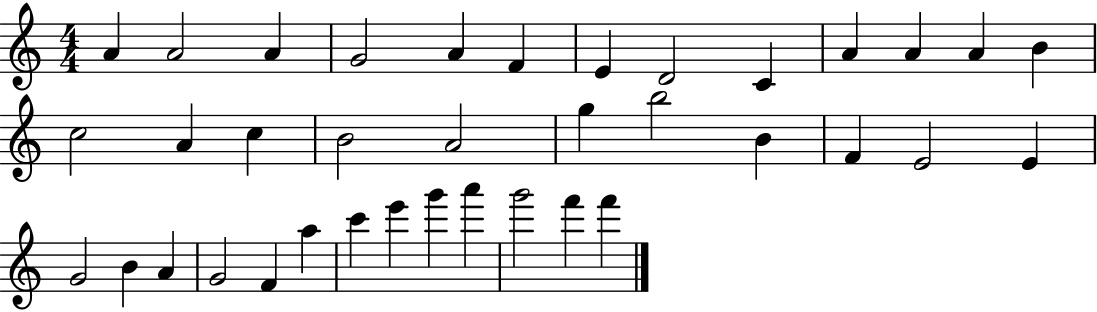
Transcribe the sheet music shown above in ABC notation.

X:1
T:
M:4/4
L:1/8
K:C
A2 A4 A2 | G4 A2 F2 | E2 D4 C2 | A2 A2 A2 B2 |
c4 A2 c2 | B4 A4 | g2 b4 B2 | F2 E4 E2 |
G4 B2 A2 | G4 F2 a2 | c'2 e'2 g'2 a'2 | g'4 f'2 f'2 |]